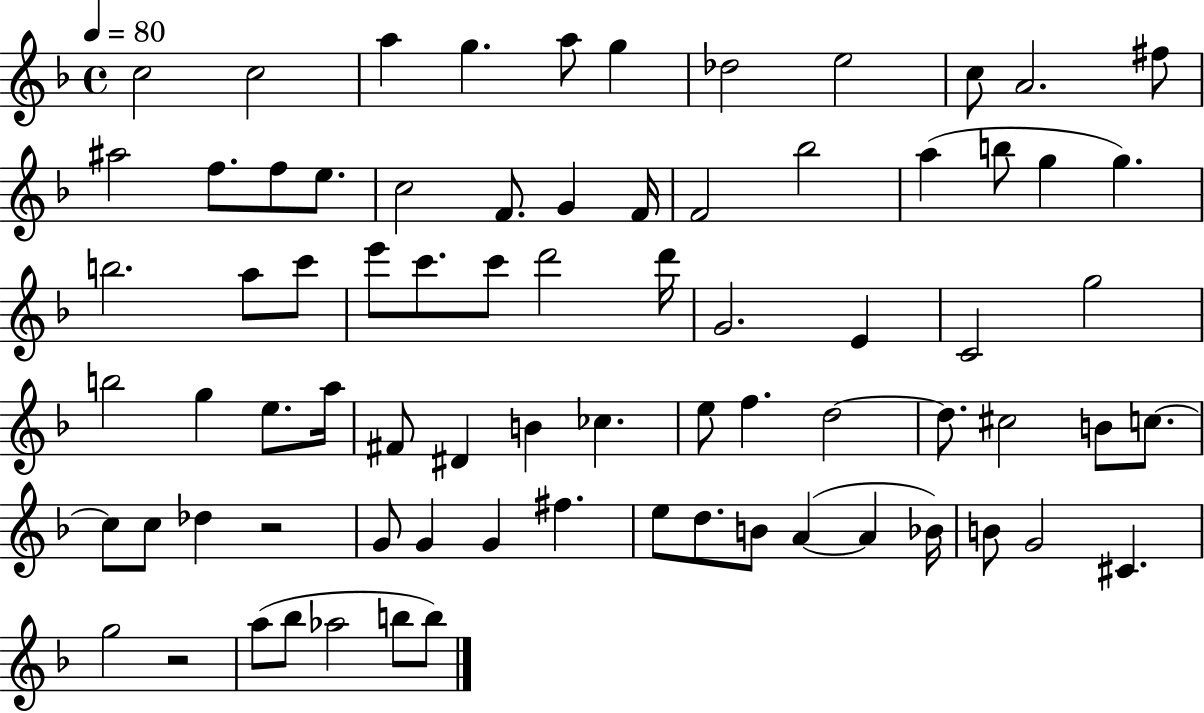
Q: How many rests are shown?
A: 2